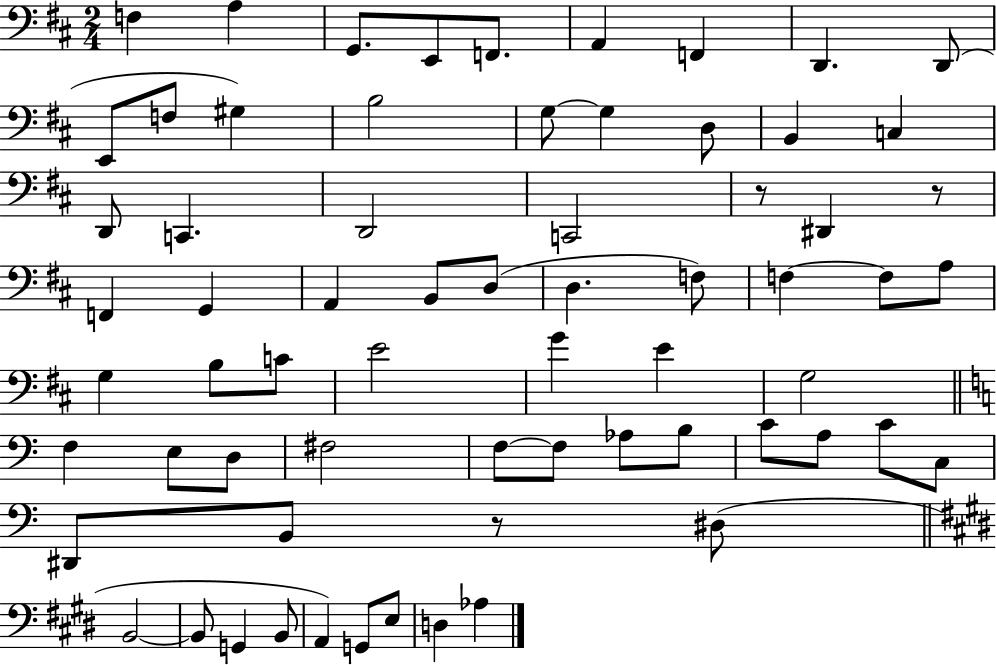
X:1
T:
M:2/4
L:1/8
K:D clef=bass
=F,2 A,2 | G,,3/2 E,, =F,,3/2 | A,,2 =F,,2 | D,,3 (D,, |
E,, =F, ^G,2) | B,4 | G,- G,2 D, | B,,2 =C,2 |
D,, =C,,3 | D,,4 | =C,,4 | z ^D,,2 z |
=F,,2 G,,2 | A,,2 B,, (D, | D,3 =F,) | =F,2- =F, A, |
G,2 B, =C | E4 | G2 E2 | G,4 ||
K:Am clef=bass
F,2 E, D, | ^F,4 | F,- F, _A, B, | C A, C C, |
^D,, B,, z (^D, ||
K:E clef=bass
B,,4- | B,, =G,,2 B,, | A,,2) =G,, E, | =D,2 _A,2 |]